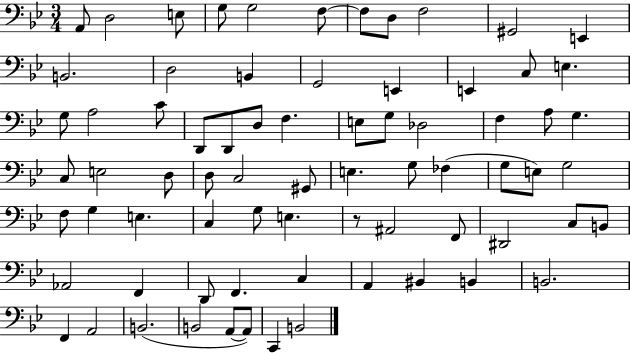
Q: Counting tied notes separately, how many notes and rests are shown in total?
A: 73